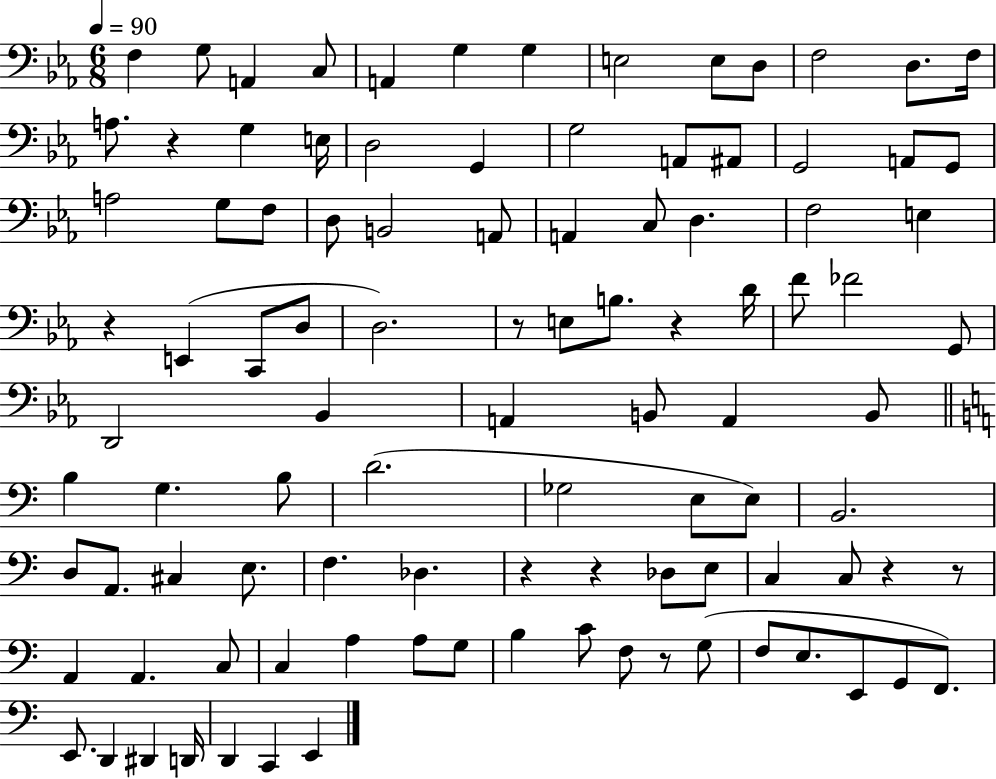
F3/q G3/e A2/q C3/e A2/q G3/q G3/q E3/h E3/e D3/e F3/h D3/e. F3/s A3/e. R/q G3/q E3/s D3/h G2/q G3/h A2/e A#2/e G2/h A2/e G2/e A3/h G3/e F3/e D3/e B2/h A2/e A2/q C3/e D3/q. F3/h E3/q R/q E2/q C2/e D3/e D3/h. R/e E3/e B3/e. R/q D4/s F4/e Fb4/h G2/e D2/h Bb2/q A2/q B2/e A2/q B2/e B3/q G3/q. B3/e D4/h. Gb3/h E3/e E3/e B2/h. D3/e A2/e. C#3/q E3/e. F3/q. Db3/q. R/q R/q Db3/e E3/e C3/q C3/e R/q R/e A2/q A2/q. C3/e C3/q A3/q A3/e G3/e B3/q C4/e F3/e R/e G3/e F3/e E3/e. E2/e G2/e F2/e. E2/e. D2/q D#2/q D2/s D2/q C2/q E2/q